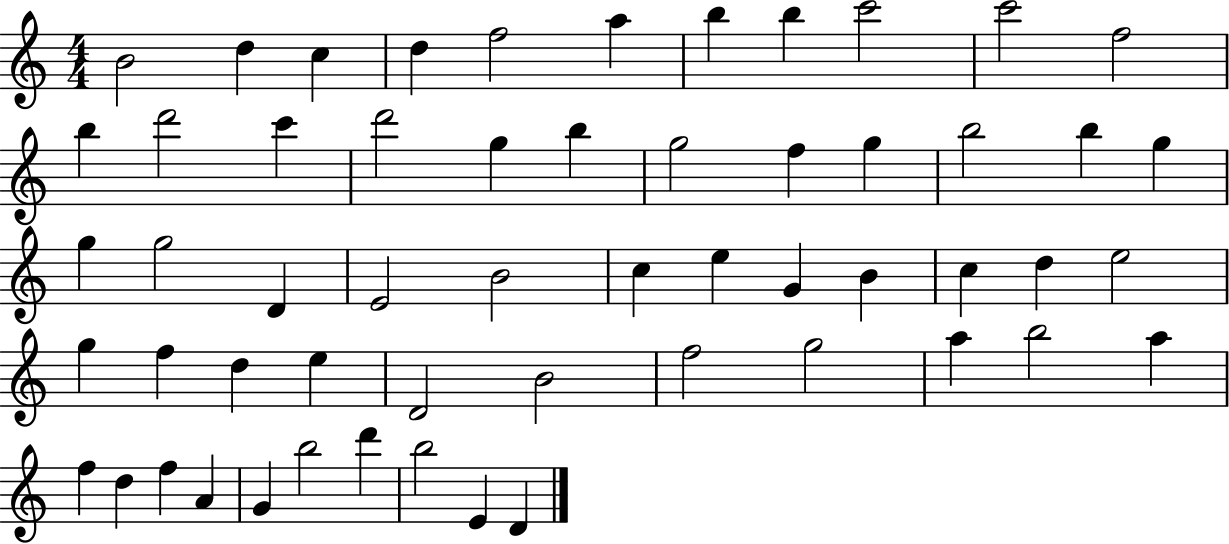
{
  \clef treble
  \numericTimeSignature
  \time 4/4
  \key c \major
  b'2 d''4 c''4 | d''4 f''2 a''4 | b''4 b''4 c'''2 | c'''2 f''2 | \break b''4 d'''2 c'''4 | d'''2 g''4 b''4 | g''2 f''4 g''4 | b''2 b''4 g''4 | \break g''4 g''2 d'4 | e'2 b'2 | c''4 e''4 g'4 b'4 | c''4 d''4 e''2 | \break g''4 f''4 d''4 e''4 | d'2 b'2 | f''2 g''2 | a''4 b''2 a''4 | \break f''4 d''4 f''4 a'4 | g'4 b''2 d'''4 | b''2 e'4 d'4 | \bar "|."
}